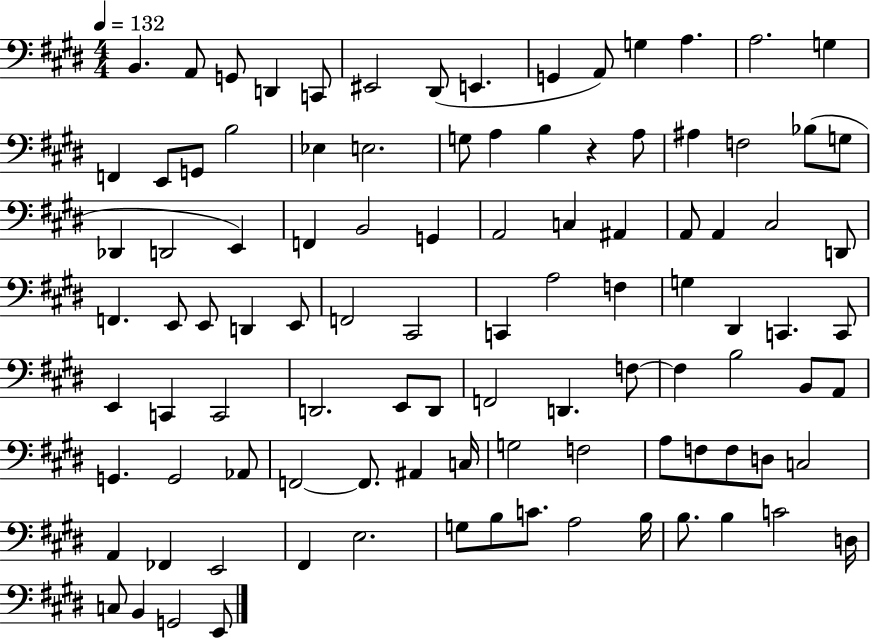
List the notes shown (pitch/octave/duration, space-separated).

B2/q. A2/e G2/e D2/q C2/e E#2/h D#2/e E2/q. G2/q A2/e G3/q A3/q. A3/h. G3/q F2/q E2/e G2/e B3/h Eb3/q E3/h. G3/e A3/q B3/q R/q A3/e A#3/q F3/h Bb3/e G3/e Db2/q D2/h E2/q F2/q B2/h G2/q A2/h C3/q A#2/q A2/e A2/q C#3/h D2/e F2/q. E2/e E2/e D2/q E2/e F2/h C#2/h C2/q A3/h F3/q G3/q D#2/q C2/q. C2/e E2/q C2/q C2/h D2/h. E2/e D2/e F2/h D2/q. F3/e F3/q B3/h B2/e A2/e G2/q. G2/h Ab2/e F2/h F2/e. A#2/q C3/s G3/h F3/h A3/e F3/e F3/e D3/e C3/h A2/q Fb2/q E2/h F#2/q E3/h. G3/e B3/e C4/e. A3/h B3/s B3/e. B3/q C4/h D3/s C3/e B2/q G2/h E2/e